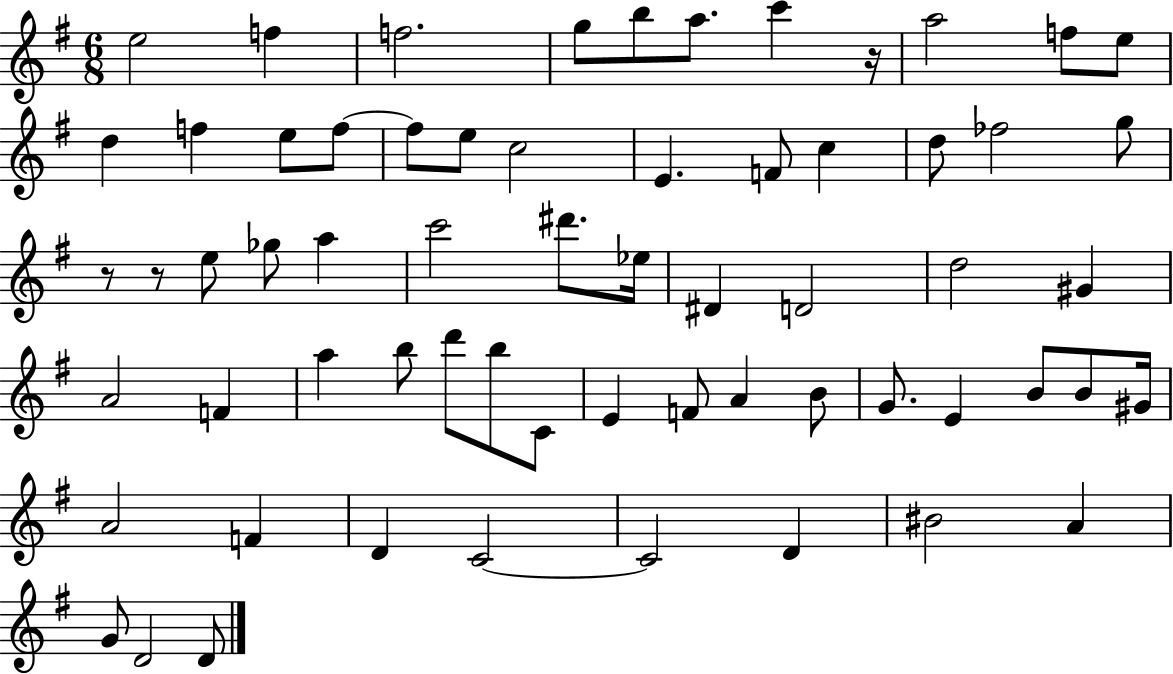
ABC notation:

X:1
T:
M:6/8
L:1/8
K:G
e4 =f2 | =f6 | g b a3/2 c'2 z/2 | a4 =f e |
d2 =f2 e =f- | =f e c4 | E3 =F c2 | d _f4 g |
z z e _g a2 | c'4 ^d'3/2 _e/2 | ^D2 =D4 | d4 ^G2 |
A4 =F2 | a2 b d' b C | E2 =F A2 B | G3/2 E2 B B ^G/2 |
A4 =F2 | D2 C4- | C4 D2 | ^B4 A2 |
G D4 D |]